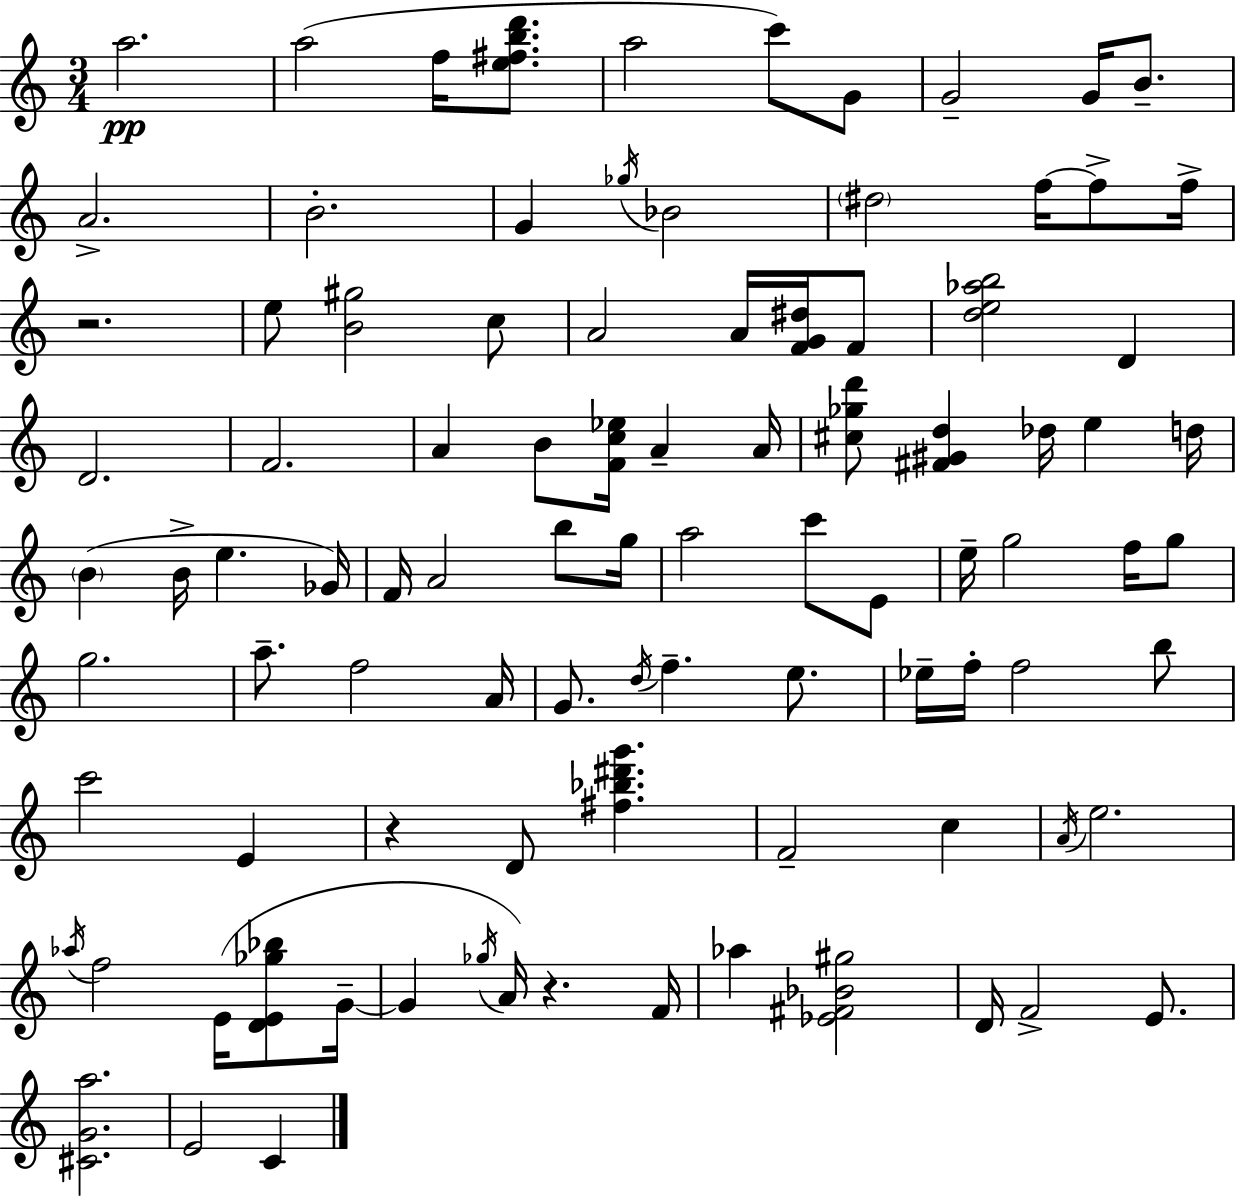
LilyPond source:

{
  \clef treble
  \numericTimeSignature
  \time 3/4
  \key c \major
  a''2.\pp | a''2( f''16 <e'' fis'' b'' d'''>8. | a''2 c'''8) g'8 | g'2-- g'16 b'8.-- | \break a'2.-> | b'2.-. | g'4 \acciaccatura { ges''16 } bes'2 | \parenthesize dis''2 f''16~ f''8-> f''16-> | \break r2. | e''8 <b' gis''>2 c''8 | a'2 a'16 <f' g' dis''>16 f'8 | <d'' e'' aes'' b''>2 d'4 | \break d'2. | f'2. | a'4 b'8 <f' c'' ees''>16 a'4-- a'16 | <cis'' ges'' d'''>8 <fis' gis' d''>4 des''16 e''4 d''16 | \break \parenthesize b'4( b'16-> e''4. ges'16) | f'16 a'2 b''8 g''16 | a''2 c'''8 e'8 | e''16-- g''2 f''16 g''8 | \break g''2. | a''8.-- f''2 a'16 | g'8. \acciaccatura { d''16 } f''4.-- e''8. | ees''16-- f''16-. f''2 b''8 | \break c'''2 e'4 | r4 d'8 <fis'' bes'' dis''' g'''>4. | f'2-- c''4 | \acciaccatura { a'16 } e''2. | \break \acciaccatura { aes''16 } f''2 e'16( <d' e' ges'' bes''>8 g'16--~ | g'4 \acciaccatura { ges''16 } a'16) r4. f'16 | aes''4 <ees' fis' bes' gis''>2 | d'16 f'2-> e'8. | \break <cis' g' a''>2. | e'2 c'4 | \bar "|."
}